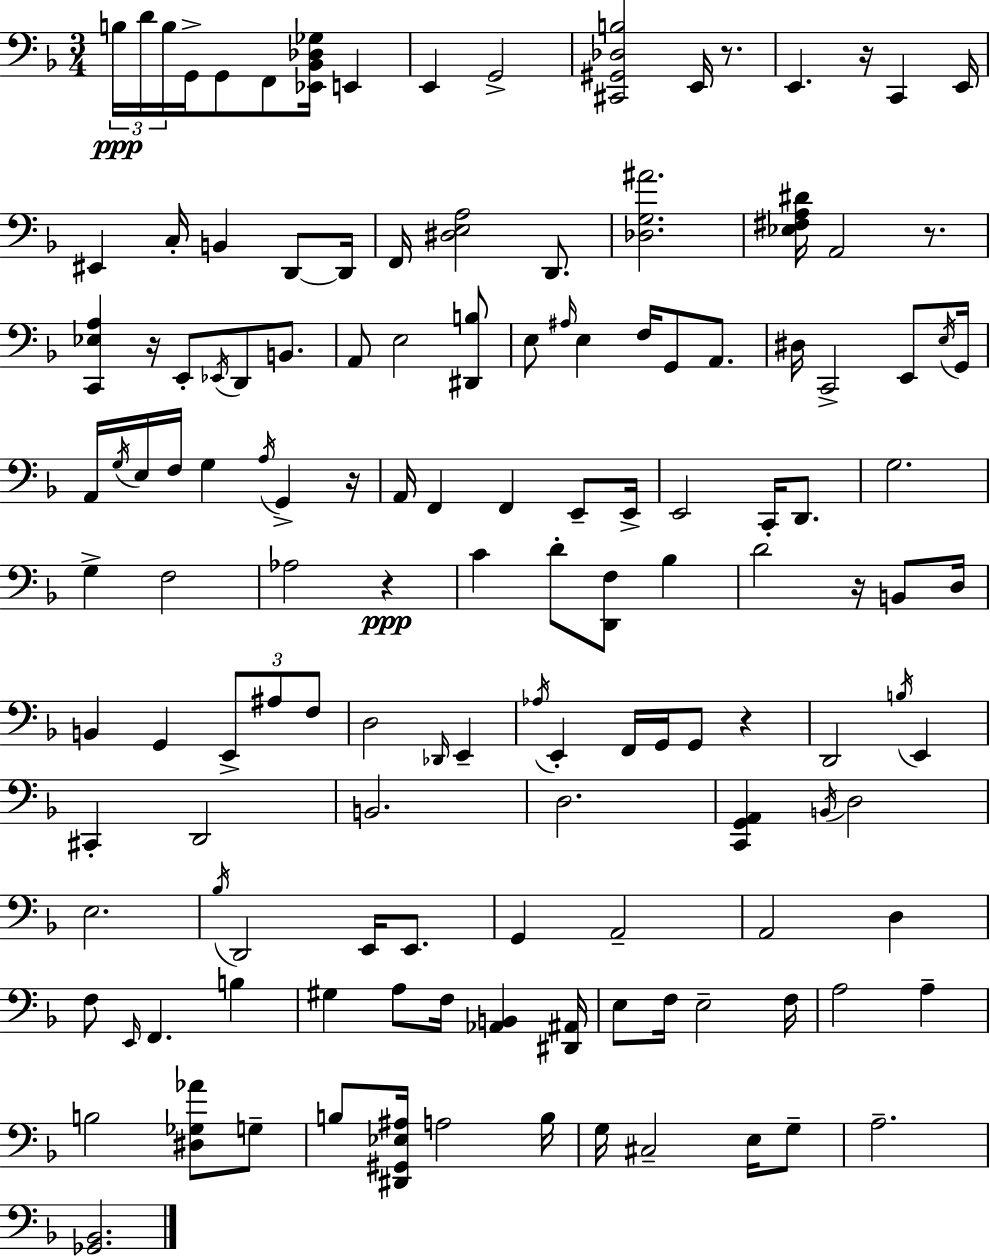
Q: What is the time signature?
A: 3/4